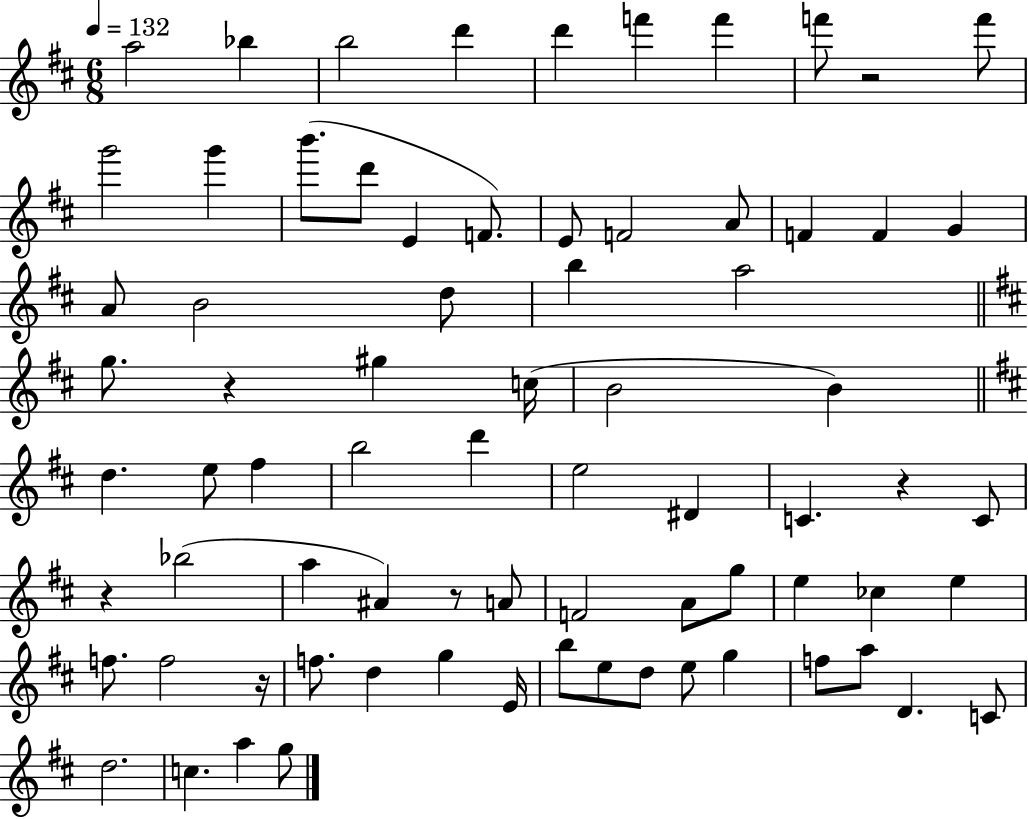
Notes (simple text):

A5/h Bb5/q B5/h D6/q D6/q F6/q F6/q F6/e R/h F6/e G6/h G6/q B6/e. D6/e E4/q F4/e. E4/e F4/h A4/e F4/q F4/q G4/q A4/e B4/h D5/e B5/q A5/h G5/e. R/q G#5/q C5/s B4/h B4/q D5/q. E5/e F#5/q B5/h D6/q E5/h D#4/q C4/q. R/q C4/e R/q Bb5/h A5/q A#4/q R/e A4/e F4/h A4/e G5/e E5/q Cb5/q E5/q F5/e. F5/h R/s F5/e. D5/q G5/q E4/s B5/e E5/e D5/e E5/e G5/q F5/e A5/e D4/q. C4/e D5/h. C5/q. A5/q G5/e